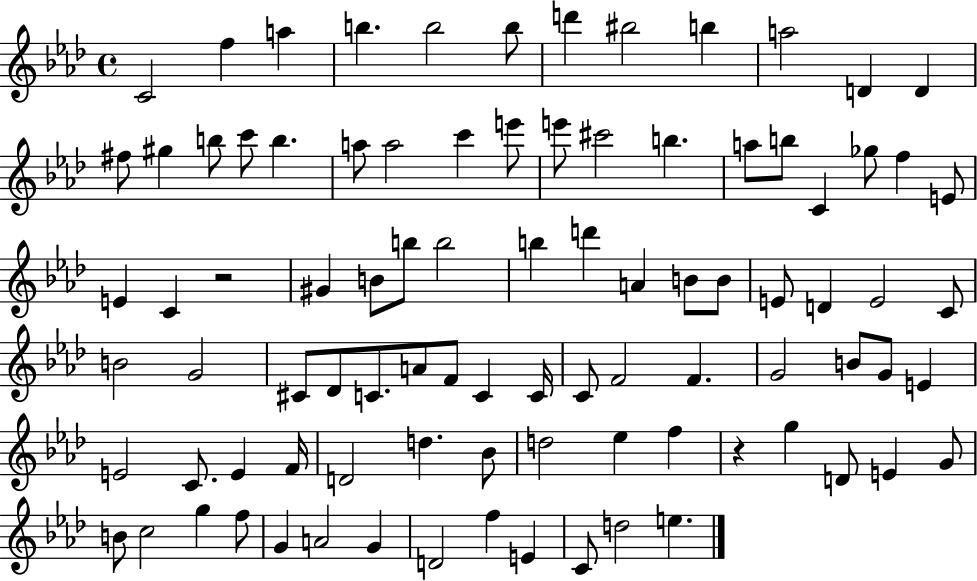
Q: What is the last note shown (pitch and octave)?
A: E5